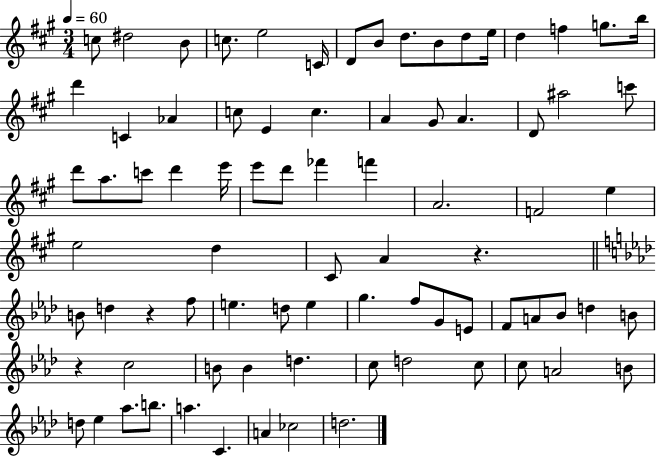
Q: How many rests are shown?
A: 3